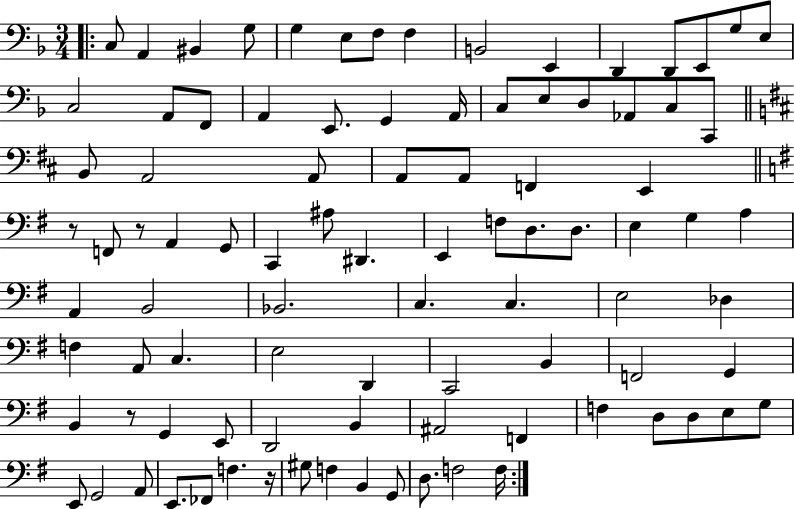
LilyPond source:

{
  \clef bass
  \numericTimeSignature
  \time 3/4
  \key f \major
  \repeat volta 2 { \bar ".|:" c8 a,4 bis,4 g8 | g4 e8 f8 f4 | b,2 e,4 | d,4 d,8 e,8 g8 e8 | \break c2 a,8 f,8 | a,4 e,8. g,4 a,16 | c8 e8 d8 aes,8 c8 c,8 | \bar "||" \break \key b \minor b,8 a,2 a,8 | a,8 a,8 f,4 e,4 | \bar "||" \break \key e \minor r8 f,8 r8 a,4 g,8 | c,4 ais8 dis,4. | e,4 f8 d8. d8. | e4 g4 a4 | \break a,4 b,2 | bes,2. | c4. c4. | e2 des4 | \break f4 a,8 c4. | e2 d,4 | c,2 b,4 | f,2 g,4 | \break b,4 r8 g,4 e,8 | d,2 b,4 | ais,2 f,4 | f4 d8 d8 e8 g8 | \break e,8 g,2 a,8 | e,8. fes,8 f4. r16 | gis8 f4 b,4 g,8 | d8. f2 f16 | \break }
}